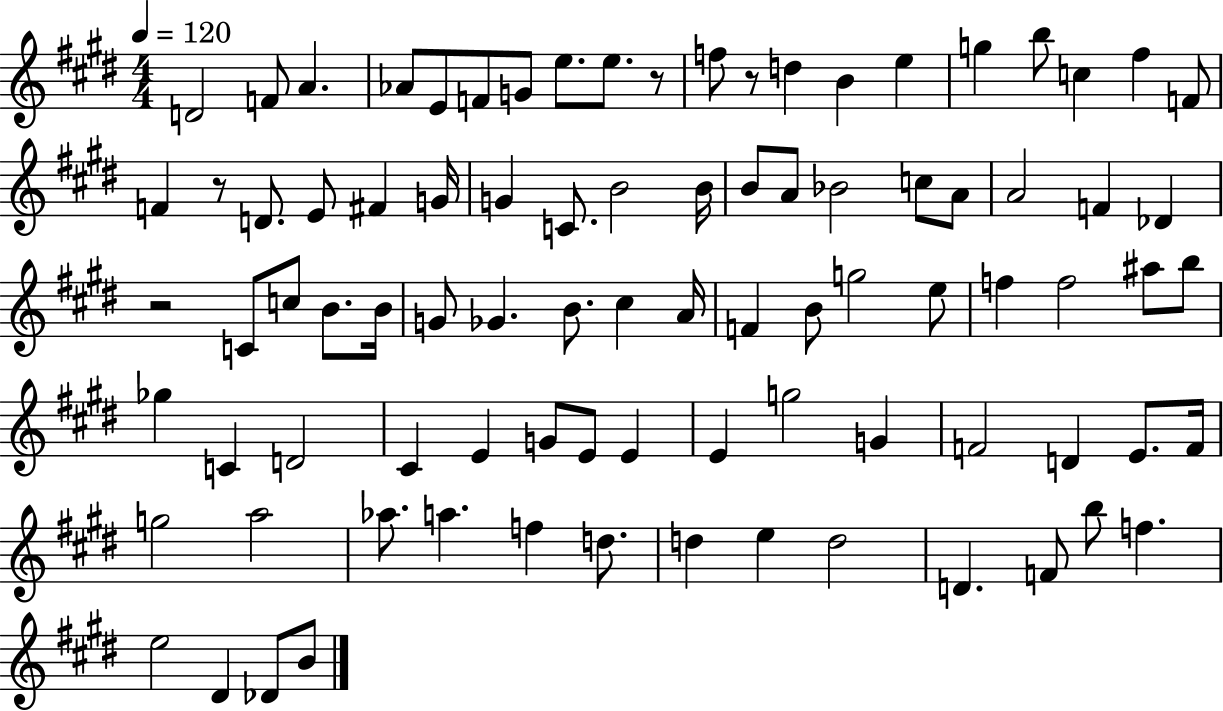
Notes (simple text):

D4/h F4/e A4/q. Ab4/e E4/e F4/e G4/e E5/e. E5/e. R/e F5/e R/e D5/q B4/q E5/q G5/q B5/e C5/q F#5/q F4/e F4/q R/e D4/e. E4/e F#4/q G4/s G4/q C4/e. B4/h B4/s B4/e A4/e Bb4/h C5/e A4/e A4/h F4/q Db4/q R/h C4/e C5/e B4/e. B4/s G4/e Gb4/q. B4/e. C#5/q A4/s F4/q B4/e G5/h E5/e F5/q F5/h A#5/e B5/e Gb5/q C4/q D4/h C#4/q E4/q G4/e E4/e E4/q E4/q G5/h G4/q F4/h D4/q E4/e. F4/s G5/h A5/h Ab5/e. A5/q. F5/q D5/e. D5/q E5/q D5/h D4/q. F4/e B5/e F5/q. E5/h D#4/q Db4/e B4/e